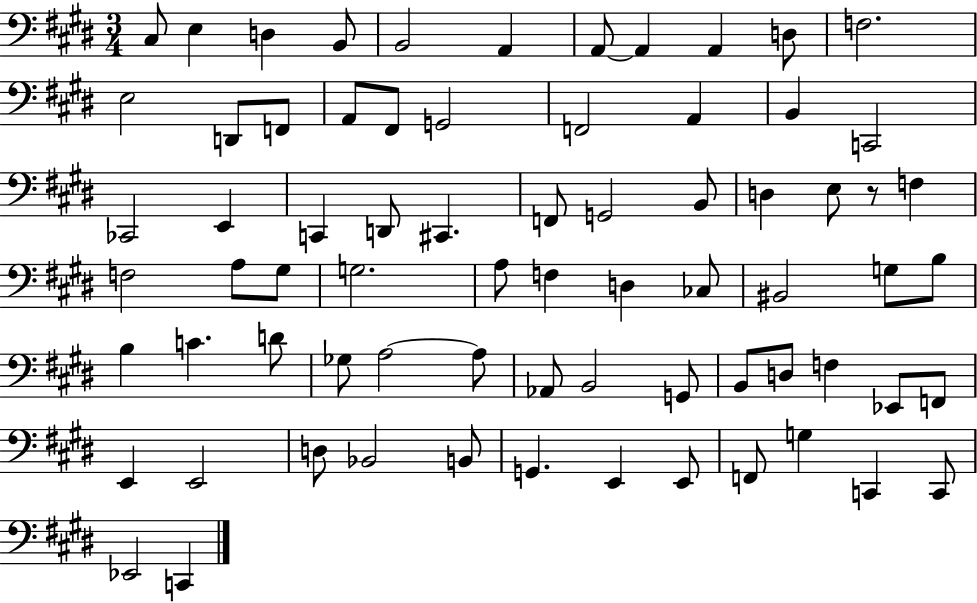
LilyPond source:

{
  \clef bass
  \numericTimeSignature
  \time 3/4
  \key e \major
  cis8 e4 d4 b,8 | b,2 a,4 | a,8~ a,4 a,4 d8 | f2. | \break e2 d,8 f,8 | a,8 fis,8 g,2 | f,2 a,4 | b,4 c,2 | \break ces,2 e,4 | c,4 d,8 cis,4. | f,8 g,2 b,8 | d4 e8 r8 f4 | \break f2 a8 gis8 | g2. | a8 f4 d4 ces8 | bis,2 g8 b8 | \break b4 c'4. d'8 | ges8 a2~ a8 | aes,8 b,2 g,8 | b,8 d8 f4 ees,8 f,8 | \break e,4 e,2 | d8 bes,2 b,8 | g,4. e,4 e,8 | f,8 g4 c,4 c,8 | \break ees,2 c,4 | \bar "|."
}